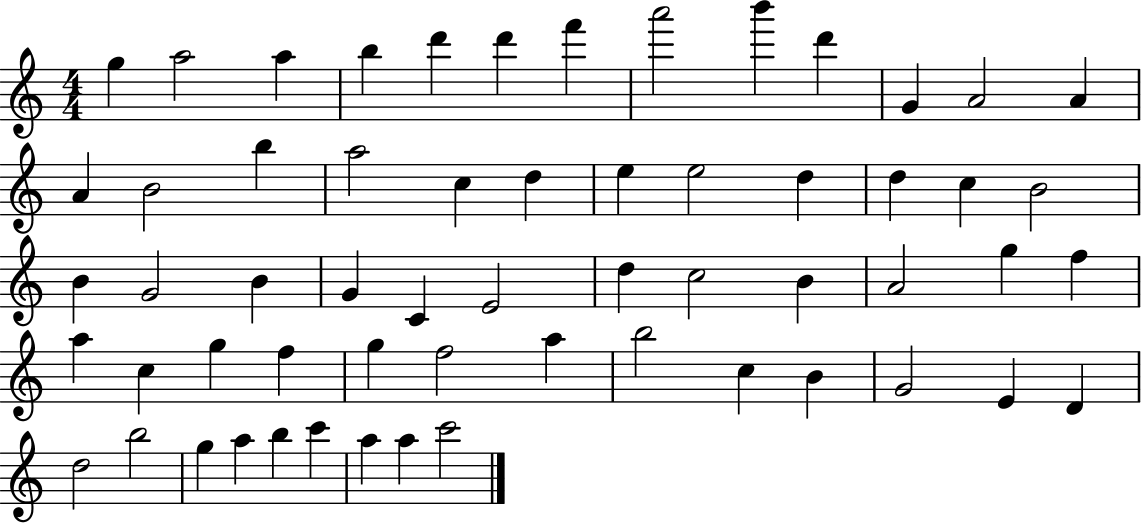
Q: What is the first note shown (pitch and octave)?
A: G5